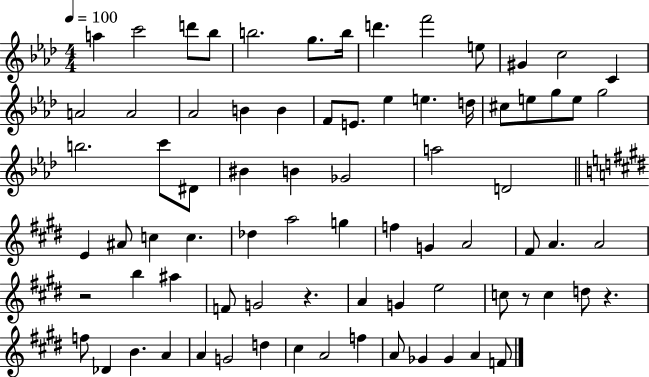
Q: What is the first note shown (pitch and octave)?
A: A5